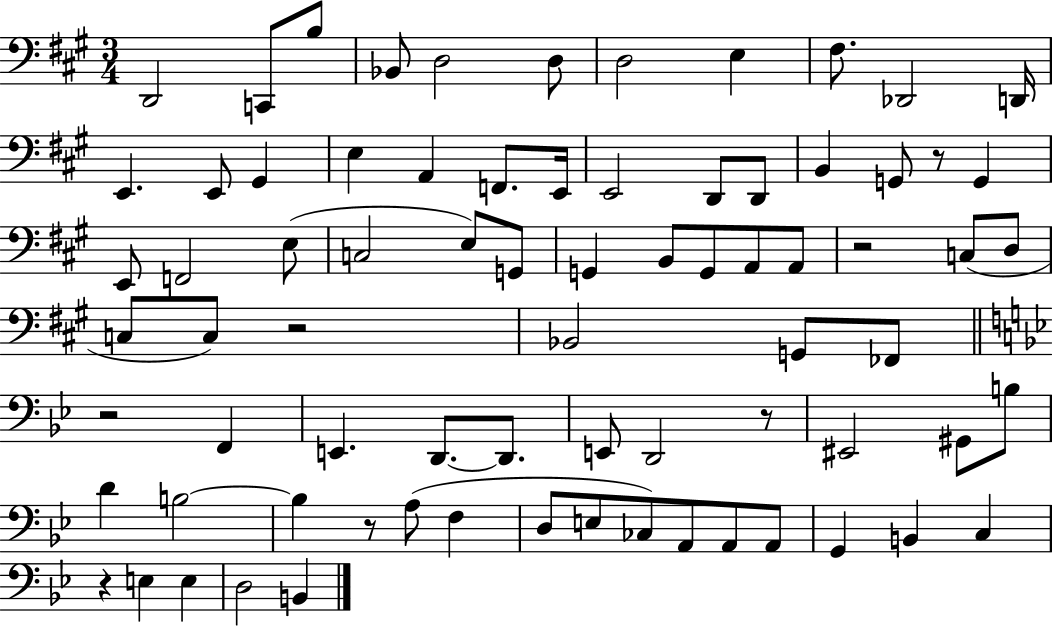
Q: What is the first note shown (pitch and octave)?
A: D2